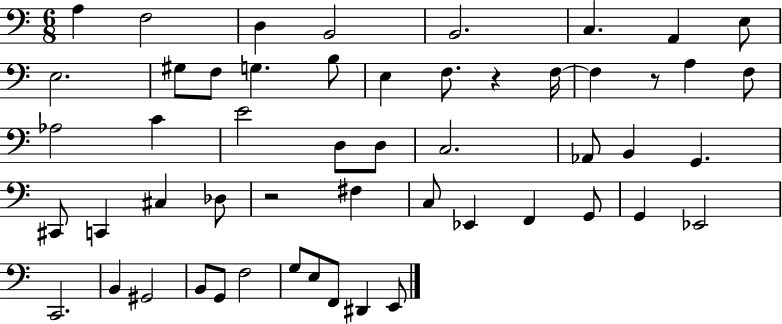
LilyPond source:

{
  \clef bass
  \numericTimeSignature
  \time 6/8
  \key c \major
  a4 f2 | d4 b,2 | b,2. | c4. a,4 e8 | \break e2. | gis8 f8 g4. b8 | e4 f8. r4 f16~ | f4 r8 a4 f8 | \break aes2 c'4 | e'2 d8 d8 | c2. | aes,8 b,4 g,4. | \break cis,8 c,4 cis4 des8 | r2 fis4 | c8 ees,4 f,4 g,8 | g,4 ees,2 | \break c,2. | b,4 gis,2 | b,8 g,8 f2 | g8 e8 f,8 dis,4 e,8 | \break \bar "|."
}